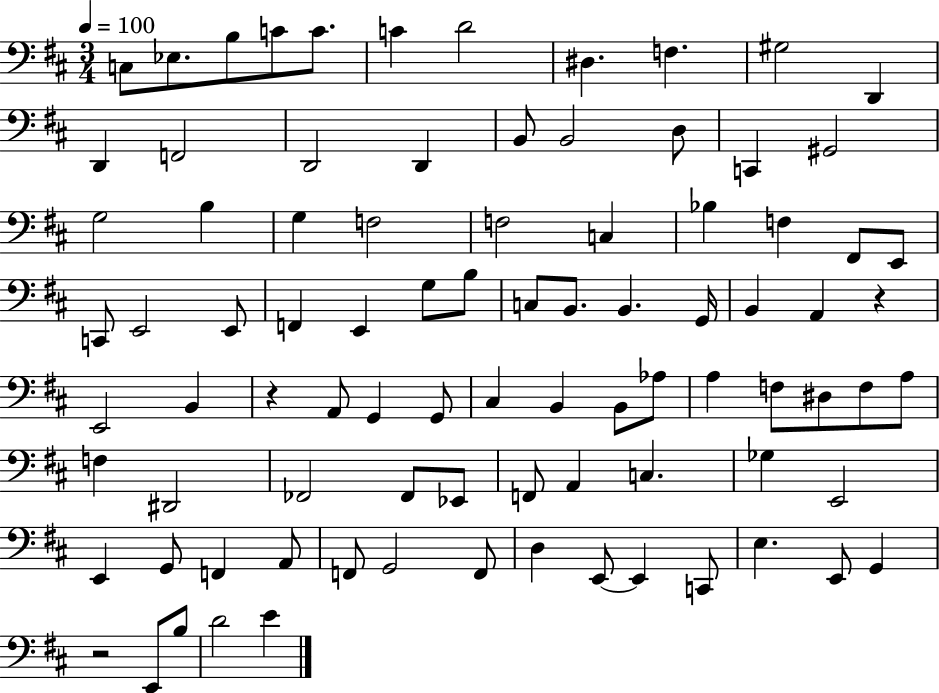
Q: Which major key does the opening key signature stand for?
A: D major